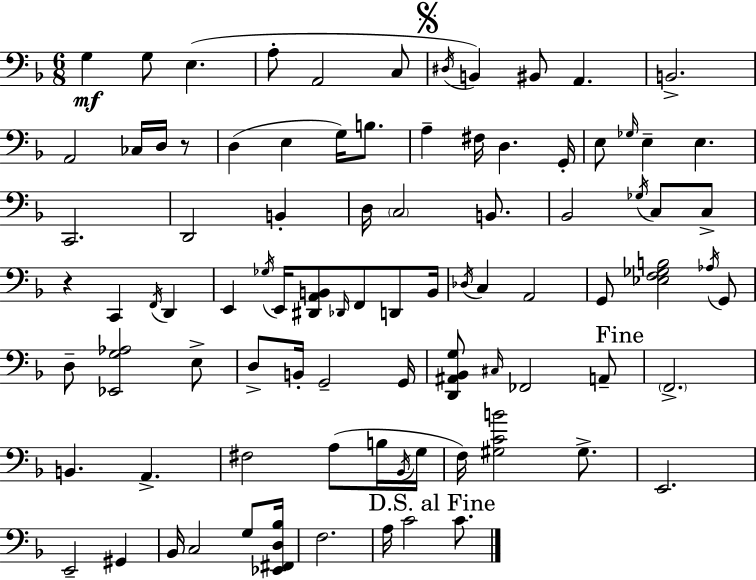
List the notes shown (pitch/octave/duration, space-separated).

G3/q G3/e E3/q. A3/e A2/h C3/e {D#3/s} B2/q B#2/e A2/q. B2/h. A2/h Cb3/s D3/s R/e D3/q E3/q G3/s B3/e. A3/q F#3/s D3/q. G2/s E3/e {Gb3/s} E3/q E3/q. C2/h. D2/h B2/q D3/s C3/h B2/e. Bb2/h {Gb3/s} C3/e C3/e R/q C2/q {F2/s} D2/q E2/q {Gb3/s} E2/s [D#2,A2,B2]/e {Db2/s} F2/e D2/e B2/s {Db3/s} C3/q A2/h G2/e [Eb3,F3,Gb3,B3]/h {Ab3/s} G2/e D3/e [Eb2,G3,Ab3]/h E3/e D3/e B2/s G2/h G2/s [D2,A#2,Bb2,G3]/e {C#3/s} Fb2/h A2/e F2/h. B2/q. A2/q. F#3/h A3/e B3/s {Bb2/s} G3/s F3/s [G#3,C4,B4]/h G#3/e. E2/h. E2/h G#2/q Bb2/s C3/h G3/e [Eb2,F#2,D3,Bb3]/s F3/h. A3/s C4/h C4/e.